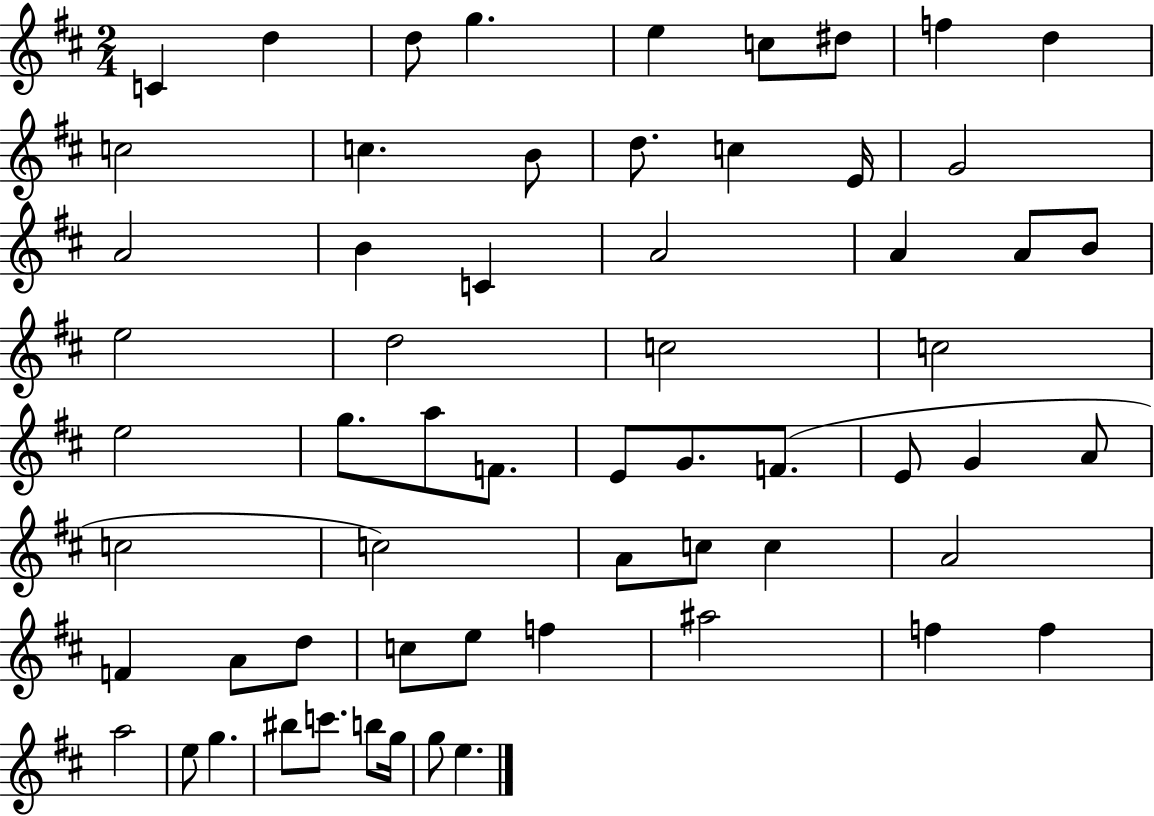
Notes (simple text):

C4/q D5/q D5/e G5/q. E5/q C5/e D#5/e F5/q D5/q C5/h C5/q. B4/e D5/e. C5/q E4/s G4/h A4/h B4/q C4/q A4/h A4/q A4/e B4/e E5/h D5/h C5/h C5/h E5/h G5/e. A5/e F4/e. E4/e G4/e. F4/e. E4/e G4/q A4/e C5/h C5/h A4/e C5/e C5/q A4/h F4/q A4/e D5/e C5/e E5/e F5/q A#5/h F5/q F5/q A5/h E5/e G5/q. B#5/e C6/e. B5/e G5/s G5/e E5/q.